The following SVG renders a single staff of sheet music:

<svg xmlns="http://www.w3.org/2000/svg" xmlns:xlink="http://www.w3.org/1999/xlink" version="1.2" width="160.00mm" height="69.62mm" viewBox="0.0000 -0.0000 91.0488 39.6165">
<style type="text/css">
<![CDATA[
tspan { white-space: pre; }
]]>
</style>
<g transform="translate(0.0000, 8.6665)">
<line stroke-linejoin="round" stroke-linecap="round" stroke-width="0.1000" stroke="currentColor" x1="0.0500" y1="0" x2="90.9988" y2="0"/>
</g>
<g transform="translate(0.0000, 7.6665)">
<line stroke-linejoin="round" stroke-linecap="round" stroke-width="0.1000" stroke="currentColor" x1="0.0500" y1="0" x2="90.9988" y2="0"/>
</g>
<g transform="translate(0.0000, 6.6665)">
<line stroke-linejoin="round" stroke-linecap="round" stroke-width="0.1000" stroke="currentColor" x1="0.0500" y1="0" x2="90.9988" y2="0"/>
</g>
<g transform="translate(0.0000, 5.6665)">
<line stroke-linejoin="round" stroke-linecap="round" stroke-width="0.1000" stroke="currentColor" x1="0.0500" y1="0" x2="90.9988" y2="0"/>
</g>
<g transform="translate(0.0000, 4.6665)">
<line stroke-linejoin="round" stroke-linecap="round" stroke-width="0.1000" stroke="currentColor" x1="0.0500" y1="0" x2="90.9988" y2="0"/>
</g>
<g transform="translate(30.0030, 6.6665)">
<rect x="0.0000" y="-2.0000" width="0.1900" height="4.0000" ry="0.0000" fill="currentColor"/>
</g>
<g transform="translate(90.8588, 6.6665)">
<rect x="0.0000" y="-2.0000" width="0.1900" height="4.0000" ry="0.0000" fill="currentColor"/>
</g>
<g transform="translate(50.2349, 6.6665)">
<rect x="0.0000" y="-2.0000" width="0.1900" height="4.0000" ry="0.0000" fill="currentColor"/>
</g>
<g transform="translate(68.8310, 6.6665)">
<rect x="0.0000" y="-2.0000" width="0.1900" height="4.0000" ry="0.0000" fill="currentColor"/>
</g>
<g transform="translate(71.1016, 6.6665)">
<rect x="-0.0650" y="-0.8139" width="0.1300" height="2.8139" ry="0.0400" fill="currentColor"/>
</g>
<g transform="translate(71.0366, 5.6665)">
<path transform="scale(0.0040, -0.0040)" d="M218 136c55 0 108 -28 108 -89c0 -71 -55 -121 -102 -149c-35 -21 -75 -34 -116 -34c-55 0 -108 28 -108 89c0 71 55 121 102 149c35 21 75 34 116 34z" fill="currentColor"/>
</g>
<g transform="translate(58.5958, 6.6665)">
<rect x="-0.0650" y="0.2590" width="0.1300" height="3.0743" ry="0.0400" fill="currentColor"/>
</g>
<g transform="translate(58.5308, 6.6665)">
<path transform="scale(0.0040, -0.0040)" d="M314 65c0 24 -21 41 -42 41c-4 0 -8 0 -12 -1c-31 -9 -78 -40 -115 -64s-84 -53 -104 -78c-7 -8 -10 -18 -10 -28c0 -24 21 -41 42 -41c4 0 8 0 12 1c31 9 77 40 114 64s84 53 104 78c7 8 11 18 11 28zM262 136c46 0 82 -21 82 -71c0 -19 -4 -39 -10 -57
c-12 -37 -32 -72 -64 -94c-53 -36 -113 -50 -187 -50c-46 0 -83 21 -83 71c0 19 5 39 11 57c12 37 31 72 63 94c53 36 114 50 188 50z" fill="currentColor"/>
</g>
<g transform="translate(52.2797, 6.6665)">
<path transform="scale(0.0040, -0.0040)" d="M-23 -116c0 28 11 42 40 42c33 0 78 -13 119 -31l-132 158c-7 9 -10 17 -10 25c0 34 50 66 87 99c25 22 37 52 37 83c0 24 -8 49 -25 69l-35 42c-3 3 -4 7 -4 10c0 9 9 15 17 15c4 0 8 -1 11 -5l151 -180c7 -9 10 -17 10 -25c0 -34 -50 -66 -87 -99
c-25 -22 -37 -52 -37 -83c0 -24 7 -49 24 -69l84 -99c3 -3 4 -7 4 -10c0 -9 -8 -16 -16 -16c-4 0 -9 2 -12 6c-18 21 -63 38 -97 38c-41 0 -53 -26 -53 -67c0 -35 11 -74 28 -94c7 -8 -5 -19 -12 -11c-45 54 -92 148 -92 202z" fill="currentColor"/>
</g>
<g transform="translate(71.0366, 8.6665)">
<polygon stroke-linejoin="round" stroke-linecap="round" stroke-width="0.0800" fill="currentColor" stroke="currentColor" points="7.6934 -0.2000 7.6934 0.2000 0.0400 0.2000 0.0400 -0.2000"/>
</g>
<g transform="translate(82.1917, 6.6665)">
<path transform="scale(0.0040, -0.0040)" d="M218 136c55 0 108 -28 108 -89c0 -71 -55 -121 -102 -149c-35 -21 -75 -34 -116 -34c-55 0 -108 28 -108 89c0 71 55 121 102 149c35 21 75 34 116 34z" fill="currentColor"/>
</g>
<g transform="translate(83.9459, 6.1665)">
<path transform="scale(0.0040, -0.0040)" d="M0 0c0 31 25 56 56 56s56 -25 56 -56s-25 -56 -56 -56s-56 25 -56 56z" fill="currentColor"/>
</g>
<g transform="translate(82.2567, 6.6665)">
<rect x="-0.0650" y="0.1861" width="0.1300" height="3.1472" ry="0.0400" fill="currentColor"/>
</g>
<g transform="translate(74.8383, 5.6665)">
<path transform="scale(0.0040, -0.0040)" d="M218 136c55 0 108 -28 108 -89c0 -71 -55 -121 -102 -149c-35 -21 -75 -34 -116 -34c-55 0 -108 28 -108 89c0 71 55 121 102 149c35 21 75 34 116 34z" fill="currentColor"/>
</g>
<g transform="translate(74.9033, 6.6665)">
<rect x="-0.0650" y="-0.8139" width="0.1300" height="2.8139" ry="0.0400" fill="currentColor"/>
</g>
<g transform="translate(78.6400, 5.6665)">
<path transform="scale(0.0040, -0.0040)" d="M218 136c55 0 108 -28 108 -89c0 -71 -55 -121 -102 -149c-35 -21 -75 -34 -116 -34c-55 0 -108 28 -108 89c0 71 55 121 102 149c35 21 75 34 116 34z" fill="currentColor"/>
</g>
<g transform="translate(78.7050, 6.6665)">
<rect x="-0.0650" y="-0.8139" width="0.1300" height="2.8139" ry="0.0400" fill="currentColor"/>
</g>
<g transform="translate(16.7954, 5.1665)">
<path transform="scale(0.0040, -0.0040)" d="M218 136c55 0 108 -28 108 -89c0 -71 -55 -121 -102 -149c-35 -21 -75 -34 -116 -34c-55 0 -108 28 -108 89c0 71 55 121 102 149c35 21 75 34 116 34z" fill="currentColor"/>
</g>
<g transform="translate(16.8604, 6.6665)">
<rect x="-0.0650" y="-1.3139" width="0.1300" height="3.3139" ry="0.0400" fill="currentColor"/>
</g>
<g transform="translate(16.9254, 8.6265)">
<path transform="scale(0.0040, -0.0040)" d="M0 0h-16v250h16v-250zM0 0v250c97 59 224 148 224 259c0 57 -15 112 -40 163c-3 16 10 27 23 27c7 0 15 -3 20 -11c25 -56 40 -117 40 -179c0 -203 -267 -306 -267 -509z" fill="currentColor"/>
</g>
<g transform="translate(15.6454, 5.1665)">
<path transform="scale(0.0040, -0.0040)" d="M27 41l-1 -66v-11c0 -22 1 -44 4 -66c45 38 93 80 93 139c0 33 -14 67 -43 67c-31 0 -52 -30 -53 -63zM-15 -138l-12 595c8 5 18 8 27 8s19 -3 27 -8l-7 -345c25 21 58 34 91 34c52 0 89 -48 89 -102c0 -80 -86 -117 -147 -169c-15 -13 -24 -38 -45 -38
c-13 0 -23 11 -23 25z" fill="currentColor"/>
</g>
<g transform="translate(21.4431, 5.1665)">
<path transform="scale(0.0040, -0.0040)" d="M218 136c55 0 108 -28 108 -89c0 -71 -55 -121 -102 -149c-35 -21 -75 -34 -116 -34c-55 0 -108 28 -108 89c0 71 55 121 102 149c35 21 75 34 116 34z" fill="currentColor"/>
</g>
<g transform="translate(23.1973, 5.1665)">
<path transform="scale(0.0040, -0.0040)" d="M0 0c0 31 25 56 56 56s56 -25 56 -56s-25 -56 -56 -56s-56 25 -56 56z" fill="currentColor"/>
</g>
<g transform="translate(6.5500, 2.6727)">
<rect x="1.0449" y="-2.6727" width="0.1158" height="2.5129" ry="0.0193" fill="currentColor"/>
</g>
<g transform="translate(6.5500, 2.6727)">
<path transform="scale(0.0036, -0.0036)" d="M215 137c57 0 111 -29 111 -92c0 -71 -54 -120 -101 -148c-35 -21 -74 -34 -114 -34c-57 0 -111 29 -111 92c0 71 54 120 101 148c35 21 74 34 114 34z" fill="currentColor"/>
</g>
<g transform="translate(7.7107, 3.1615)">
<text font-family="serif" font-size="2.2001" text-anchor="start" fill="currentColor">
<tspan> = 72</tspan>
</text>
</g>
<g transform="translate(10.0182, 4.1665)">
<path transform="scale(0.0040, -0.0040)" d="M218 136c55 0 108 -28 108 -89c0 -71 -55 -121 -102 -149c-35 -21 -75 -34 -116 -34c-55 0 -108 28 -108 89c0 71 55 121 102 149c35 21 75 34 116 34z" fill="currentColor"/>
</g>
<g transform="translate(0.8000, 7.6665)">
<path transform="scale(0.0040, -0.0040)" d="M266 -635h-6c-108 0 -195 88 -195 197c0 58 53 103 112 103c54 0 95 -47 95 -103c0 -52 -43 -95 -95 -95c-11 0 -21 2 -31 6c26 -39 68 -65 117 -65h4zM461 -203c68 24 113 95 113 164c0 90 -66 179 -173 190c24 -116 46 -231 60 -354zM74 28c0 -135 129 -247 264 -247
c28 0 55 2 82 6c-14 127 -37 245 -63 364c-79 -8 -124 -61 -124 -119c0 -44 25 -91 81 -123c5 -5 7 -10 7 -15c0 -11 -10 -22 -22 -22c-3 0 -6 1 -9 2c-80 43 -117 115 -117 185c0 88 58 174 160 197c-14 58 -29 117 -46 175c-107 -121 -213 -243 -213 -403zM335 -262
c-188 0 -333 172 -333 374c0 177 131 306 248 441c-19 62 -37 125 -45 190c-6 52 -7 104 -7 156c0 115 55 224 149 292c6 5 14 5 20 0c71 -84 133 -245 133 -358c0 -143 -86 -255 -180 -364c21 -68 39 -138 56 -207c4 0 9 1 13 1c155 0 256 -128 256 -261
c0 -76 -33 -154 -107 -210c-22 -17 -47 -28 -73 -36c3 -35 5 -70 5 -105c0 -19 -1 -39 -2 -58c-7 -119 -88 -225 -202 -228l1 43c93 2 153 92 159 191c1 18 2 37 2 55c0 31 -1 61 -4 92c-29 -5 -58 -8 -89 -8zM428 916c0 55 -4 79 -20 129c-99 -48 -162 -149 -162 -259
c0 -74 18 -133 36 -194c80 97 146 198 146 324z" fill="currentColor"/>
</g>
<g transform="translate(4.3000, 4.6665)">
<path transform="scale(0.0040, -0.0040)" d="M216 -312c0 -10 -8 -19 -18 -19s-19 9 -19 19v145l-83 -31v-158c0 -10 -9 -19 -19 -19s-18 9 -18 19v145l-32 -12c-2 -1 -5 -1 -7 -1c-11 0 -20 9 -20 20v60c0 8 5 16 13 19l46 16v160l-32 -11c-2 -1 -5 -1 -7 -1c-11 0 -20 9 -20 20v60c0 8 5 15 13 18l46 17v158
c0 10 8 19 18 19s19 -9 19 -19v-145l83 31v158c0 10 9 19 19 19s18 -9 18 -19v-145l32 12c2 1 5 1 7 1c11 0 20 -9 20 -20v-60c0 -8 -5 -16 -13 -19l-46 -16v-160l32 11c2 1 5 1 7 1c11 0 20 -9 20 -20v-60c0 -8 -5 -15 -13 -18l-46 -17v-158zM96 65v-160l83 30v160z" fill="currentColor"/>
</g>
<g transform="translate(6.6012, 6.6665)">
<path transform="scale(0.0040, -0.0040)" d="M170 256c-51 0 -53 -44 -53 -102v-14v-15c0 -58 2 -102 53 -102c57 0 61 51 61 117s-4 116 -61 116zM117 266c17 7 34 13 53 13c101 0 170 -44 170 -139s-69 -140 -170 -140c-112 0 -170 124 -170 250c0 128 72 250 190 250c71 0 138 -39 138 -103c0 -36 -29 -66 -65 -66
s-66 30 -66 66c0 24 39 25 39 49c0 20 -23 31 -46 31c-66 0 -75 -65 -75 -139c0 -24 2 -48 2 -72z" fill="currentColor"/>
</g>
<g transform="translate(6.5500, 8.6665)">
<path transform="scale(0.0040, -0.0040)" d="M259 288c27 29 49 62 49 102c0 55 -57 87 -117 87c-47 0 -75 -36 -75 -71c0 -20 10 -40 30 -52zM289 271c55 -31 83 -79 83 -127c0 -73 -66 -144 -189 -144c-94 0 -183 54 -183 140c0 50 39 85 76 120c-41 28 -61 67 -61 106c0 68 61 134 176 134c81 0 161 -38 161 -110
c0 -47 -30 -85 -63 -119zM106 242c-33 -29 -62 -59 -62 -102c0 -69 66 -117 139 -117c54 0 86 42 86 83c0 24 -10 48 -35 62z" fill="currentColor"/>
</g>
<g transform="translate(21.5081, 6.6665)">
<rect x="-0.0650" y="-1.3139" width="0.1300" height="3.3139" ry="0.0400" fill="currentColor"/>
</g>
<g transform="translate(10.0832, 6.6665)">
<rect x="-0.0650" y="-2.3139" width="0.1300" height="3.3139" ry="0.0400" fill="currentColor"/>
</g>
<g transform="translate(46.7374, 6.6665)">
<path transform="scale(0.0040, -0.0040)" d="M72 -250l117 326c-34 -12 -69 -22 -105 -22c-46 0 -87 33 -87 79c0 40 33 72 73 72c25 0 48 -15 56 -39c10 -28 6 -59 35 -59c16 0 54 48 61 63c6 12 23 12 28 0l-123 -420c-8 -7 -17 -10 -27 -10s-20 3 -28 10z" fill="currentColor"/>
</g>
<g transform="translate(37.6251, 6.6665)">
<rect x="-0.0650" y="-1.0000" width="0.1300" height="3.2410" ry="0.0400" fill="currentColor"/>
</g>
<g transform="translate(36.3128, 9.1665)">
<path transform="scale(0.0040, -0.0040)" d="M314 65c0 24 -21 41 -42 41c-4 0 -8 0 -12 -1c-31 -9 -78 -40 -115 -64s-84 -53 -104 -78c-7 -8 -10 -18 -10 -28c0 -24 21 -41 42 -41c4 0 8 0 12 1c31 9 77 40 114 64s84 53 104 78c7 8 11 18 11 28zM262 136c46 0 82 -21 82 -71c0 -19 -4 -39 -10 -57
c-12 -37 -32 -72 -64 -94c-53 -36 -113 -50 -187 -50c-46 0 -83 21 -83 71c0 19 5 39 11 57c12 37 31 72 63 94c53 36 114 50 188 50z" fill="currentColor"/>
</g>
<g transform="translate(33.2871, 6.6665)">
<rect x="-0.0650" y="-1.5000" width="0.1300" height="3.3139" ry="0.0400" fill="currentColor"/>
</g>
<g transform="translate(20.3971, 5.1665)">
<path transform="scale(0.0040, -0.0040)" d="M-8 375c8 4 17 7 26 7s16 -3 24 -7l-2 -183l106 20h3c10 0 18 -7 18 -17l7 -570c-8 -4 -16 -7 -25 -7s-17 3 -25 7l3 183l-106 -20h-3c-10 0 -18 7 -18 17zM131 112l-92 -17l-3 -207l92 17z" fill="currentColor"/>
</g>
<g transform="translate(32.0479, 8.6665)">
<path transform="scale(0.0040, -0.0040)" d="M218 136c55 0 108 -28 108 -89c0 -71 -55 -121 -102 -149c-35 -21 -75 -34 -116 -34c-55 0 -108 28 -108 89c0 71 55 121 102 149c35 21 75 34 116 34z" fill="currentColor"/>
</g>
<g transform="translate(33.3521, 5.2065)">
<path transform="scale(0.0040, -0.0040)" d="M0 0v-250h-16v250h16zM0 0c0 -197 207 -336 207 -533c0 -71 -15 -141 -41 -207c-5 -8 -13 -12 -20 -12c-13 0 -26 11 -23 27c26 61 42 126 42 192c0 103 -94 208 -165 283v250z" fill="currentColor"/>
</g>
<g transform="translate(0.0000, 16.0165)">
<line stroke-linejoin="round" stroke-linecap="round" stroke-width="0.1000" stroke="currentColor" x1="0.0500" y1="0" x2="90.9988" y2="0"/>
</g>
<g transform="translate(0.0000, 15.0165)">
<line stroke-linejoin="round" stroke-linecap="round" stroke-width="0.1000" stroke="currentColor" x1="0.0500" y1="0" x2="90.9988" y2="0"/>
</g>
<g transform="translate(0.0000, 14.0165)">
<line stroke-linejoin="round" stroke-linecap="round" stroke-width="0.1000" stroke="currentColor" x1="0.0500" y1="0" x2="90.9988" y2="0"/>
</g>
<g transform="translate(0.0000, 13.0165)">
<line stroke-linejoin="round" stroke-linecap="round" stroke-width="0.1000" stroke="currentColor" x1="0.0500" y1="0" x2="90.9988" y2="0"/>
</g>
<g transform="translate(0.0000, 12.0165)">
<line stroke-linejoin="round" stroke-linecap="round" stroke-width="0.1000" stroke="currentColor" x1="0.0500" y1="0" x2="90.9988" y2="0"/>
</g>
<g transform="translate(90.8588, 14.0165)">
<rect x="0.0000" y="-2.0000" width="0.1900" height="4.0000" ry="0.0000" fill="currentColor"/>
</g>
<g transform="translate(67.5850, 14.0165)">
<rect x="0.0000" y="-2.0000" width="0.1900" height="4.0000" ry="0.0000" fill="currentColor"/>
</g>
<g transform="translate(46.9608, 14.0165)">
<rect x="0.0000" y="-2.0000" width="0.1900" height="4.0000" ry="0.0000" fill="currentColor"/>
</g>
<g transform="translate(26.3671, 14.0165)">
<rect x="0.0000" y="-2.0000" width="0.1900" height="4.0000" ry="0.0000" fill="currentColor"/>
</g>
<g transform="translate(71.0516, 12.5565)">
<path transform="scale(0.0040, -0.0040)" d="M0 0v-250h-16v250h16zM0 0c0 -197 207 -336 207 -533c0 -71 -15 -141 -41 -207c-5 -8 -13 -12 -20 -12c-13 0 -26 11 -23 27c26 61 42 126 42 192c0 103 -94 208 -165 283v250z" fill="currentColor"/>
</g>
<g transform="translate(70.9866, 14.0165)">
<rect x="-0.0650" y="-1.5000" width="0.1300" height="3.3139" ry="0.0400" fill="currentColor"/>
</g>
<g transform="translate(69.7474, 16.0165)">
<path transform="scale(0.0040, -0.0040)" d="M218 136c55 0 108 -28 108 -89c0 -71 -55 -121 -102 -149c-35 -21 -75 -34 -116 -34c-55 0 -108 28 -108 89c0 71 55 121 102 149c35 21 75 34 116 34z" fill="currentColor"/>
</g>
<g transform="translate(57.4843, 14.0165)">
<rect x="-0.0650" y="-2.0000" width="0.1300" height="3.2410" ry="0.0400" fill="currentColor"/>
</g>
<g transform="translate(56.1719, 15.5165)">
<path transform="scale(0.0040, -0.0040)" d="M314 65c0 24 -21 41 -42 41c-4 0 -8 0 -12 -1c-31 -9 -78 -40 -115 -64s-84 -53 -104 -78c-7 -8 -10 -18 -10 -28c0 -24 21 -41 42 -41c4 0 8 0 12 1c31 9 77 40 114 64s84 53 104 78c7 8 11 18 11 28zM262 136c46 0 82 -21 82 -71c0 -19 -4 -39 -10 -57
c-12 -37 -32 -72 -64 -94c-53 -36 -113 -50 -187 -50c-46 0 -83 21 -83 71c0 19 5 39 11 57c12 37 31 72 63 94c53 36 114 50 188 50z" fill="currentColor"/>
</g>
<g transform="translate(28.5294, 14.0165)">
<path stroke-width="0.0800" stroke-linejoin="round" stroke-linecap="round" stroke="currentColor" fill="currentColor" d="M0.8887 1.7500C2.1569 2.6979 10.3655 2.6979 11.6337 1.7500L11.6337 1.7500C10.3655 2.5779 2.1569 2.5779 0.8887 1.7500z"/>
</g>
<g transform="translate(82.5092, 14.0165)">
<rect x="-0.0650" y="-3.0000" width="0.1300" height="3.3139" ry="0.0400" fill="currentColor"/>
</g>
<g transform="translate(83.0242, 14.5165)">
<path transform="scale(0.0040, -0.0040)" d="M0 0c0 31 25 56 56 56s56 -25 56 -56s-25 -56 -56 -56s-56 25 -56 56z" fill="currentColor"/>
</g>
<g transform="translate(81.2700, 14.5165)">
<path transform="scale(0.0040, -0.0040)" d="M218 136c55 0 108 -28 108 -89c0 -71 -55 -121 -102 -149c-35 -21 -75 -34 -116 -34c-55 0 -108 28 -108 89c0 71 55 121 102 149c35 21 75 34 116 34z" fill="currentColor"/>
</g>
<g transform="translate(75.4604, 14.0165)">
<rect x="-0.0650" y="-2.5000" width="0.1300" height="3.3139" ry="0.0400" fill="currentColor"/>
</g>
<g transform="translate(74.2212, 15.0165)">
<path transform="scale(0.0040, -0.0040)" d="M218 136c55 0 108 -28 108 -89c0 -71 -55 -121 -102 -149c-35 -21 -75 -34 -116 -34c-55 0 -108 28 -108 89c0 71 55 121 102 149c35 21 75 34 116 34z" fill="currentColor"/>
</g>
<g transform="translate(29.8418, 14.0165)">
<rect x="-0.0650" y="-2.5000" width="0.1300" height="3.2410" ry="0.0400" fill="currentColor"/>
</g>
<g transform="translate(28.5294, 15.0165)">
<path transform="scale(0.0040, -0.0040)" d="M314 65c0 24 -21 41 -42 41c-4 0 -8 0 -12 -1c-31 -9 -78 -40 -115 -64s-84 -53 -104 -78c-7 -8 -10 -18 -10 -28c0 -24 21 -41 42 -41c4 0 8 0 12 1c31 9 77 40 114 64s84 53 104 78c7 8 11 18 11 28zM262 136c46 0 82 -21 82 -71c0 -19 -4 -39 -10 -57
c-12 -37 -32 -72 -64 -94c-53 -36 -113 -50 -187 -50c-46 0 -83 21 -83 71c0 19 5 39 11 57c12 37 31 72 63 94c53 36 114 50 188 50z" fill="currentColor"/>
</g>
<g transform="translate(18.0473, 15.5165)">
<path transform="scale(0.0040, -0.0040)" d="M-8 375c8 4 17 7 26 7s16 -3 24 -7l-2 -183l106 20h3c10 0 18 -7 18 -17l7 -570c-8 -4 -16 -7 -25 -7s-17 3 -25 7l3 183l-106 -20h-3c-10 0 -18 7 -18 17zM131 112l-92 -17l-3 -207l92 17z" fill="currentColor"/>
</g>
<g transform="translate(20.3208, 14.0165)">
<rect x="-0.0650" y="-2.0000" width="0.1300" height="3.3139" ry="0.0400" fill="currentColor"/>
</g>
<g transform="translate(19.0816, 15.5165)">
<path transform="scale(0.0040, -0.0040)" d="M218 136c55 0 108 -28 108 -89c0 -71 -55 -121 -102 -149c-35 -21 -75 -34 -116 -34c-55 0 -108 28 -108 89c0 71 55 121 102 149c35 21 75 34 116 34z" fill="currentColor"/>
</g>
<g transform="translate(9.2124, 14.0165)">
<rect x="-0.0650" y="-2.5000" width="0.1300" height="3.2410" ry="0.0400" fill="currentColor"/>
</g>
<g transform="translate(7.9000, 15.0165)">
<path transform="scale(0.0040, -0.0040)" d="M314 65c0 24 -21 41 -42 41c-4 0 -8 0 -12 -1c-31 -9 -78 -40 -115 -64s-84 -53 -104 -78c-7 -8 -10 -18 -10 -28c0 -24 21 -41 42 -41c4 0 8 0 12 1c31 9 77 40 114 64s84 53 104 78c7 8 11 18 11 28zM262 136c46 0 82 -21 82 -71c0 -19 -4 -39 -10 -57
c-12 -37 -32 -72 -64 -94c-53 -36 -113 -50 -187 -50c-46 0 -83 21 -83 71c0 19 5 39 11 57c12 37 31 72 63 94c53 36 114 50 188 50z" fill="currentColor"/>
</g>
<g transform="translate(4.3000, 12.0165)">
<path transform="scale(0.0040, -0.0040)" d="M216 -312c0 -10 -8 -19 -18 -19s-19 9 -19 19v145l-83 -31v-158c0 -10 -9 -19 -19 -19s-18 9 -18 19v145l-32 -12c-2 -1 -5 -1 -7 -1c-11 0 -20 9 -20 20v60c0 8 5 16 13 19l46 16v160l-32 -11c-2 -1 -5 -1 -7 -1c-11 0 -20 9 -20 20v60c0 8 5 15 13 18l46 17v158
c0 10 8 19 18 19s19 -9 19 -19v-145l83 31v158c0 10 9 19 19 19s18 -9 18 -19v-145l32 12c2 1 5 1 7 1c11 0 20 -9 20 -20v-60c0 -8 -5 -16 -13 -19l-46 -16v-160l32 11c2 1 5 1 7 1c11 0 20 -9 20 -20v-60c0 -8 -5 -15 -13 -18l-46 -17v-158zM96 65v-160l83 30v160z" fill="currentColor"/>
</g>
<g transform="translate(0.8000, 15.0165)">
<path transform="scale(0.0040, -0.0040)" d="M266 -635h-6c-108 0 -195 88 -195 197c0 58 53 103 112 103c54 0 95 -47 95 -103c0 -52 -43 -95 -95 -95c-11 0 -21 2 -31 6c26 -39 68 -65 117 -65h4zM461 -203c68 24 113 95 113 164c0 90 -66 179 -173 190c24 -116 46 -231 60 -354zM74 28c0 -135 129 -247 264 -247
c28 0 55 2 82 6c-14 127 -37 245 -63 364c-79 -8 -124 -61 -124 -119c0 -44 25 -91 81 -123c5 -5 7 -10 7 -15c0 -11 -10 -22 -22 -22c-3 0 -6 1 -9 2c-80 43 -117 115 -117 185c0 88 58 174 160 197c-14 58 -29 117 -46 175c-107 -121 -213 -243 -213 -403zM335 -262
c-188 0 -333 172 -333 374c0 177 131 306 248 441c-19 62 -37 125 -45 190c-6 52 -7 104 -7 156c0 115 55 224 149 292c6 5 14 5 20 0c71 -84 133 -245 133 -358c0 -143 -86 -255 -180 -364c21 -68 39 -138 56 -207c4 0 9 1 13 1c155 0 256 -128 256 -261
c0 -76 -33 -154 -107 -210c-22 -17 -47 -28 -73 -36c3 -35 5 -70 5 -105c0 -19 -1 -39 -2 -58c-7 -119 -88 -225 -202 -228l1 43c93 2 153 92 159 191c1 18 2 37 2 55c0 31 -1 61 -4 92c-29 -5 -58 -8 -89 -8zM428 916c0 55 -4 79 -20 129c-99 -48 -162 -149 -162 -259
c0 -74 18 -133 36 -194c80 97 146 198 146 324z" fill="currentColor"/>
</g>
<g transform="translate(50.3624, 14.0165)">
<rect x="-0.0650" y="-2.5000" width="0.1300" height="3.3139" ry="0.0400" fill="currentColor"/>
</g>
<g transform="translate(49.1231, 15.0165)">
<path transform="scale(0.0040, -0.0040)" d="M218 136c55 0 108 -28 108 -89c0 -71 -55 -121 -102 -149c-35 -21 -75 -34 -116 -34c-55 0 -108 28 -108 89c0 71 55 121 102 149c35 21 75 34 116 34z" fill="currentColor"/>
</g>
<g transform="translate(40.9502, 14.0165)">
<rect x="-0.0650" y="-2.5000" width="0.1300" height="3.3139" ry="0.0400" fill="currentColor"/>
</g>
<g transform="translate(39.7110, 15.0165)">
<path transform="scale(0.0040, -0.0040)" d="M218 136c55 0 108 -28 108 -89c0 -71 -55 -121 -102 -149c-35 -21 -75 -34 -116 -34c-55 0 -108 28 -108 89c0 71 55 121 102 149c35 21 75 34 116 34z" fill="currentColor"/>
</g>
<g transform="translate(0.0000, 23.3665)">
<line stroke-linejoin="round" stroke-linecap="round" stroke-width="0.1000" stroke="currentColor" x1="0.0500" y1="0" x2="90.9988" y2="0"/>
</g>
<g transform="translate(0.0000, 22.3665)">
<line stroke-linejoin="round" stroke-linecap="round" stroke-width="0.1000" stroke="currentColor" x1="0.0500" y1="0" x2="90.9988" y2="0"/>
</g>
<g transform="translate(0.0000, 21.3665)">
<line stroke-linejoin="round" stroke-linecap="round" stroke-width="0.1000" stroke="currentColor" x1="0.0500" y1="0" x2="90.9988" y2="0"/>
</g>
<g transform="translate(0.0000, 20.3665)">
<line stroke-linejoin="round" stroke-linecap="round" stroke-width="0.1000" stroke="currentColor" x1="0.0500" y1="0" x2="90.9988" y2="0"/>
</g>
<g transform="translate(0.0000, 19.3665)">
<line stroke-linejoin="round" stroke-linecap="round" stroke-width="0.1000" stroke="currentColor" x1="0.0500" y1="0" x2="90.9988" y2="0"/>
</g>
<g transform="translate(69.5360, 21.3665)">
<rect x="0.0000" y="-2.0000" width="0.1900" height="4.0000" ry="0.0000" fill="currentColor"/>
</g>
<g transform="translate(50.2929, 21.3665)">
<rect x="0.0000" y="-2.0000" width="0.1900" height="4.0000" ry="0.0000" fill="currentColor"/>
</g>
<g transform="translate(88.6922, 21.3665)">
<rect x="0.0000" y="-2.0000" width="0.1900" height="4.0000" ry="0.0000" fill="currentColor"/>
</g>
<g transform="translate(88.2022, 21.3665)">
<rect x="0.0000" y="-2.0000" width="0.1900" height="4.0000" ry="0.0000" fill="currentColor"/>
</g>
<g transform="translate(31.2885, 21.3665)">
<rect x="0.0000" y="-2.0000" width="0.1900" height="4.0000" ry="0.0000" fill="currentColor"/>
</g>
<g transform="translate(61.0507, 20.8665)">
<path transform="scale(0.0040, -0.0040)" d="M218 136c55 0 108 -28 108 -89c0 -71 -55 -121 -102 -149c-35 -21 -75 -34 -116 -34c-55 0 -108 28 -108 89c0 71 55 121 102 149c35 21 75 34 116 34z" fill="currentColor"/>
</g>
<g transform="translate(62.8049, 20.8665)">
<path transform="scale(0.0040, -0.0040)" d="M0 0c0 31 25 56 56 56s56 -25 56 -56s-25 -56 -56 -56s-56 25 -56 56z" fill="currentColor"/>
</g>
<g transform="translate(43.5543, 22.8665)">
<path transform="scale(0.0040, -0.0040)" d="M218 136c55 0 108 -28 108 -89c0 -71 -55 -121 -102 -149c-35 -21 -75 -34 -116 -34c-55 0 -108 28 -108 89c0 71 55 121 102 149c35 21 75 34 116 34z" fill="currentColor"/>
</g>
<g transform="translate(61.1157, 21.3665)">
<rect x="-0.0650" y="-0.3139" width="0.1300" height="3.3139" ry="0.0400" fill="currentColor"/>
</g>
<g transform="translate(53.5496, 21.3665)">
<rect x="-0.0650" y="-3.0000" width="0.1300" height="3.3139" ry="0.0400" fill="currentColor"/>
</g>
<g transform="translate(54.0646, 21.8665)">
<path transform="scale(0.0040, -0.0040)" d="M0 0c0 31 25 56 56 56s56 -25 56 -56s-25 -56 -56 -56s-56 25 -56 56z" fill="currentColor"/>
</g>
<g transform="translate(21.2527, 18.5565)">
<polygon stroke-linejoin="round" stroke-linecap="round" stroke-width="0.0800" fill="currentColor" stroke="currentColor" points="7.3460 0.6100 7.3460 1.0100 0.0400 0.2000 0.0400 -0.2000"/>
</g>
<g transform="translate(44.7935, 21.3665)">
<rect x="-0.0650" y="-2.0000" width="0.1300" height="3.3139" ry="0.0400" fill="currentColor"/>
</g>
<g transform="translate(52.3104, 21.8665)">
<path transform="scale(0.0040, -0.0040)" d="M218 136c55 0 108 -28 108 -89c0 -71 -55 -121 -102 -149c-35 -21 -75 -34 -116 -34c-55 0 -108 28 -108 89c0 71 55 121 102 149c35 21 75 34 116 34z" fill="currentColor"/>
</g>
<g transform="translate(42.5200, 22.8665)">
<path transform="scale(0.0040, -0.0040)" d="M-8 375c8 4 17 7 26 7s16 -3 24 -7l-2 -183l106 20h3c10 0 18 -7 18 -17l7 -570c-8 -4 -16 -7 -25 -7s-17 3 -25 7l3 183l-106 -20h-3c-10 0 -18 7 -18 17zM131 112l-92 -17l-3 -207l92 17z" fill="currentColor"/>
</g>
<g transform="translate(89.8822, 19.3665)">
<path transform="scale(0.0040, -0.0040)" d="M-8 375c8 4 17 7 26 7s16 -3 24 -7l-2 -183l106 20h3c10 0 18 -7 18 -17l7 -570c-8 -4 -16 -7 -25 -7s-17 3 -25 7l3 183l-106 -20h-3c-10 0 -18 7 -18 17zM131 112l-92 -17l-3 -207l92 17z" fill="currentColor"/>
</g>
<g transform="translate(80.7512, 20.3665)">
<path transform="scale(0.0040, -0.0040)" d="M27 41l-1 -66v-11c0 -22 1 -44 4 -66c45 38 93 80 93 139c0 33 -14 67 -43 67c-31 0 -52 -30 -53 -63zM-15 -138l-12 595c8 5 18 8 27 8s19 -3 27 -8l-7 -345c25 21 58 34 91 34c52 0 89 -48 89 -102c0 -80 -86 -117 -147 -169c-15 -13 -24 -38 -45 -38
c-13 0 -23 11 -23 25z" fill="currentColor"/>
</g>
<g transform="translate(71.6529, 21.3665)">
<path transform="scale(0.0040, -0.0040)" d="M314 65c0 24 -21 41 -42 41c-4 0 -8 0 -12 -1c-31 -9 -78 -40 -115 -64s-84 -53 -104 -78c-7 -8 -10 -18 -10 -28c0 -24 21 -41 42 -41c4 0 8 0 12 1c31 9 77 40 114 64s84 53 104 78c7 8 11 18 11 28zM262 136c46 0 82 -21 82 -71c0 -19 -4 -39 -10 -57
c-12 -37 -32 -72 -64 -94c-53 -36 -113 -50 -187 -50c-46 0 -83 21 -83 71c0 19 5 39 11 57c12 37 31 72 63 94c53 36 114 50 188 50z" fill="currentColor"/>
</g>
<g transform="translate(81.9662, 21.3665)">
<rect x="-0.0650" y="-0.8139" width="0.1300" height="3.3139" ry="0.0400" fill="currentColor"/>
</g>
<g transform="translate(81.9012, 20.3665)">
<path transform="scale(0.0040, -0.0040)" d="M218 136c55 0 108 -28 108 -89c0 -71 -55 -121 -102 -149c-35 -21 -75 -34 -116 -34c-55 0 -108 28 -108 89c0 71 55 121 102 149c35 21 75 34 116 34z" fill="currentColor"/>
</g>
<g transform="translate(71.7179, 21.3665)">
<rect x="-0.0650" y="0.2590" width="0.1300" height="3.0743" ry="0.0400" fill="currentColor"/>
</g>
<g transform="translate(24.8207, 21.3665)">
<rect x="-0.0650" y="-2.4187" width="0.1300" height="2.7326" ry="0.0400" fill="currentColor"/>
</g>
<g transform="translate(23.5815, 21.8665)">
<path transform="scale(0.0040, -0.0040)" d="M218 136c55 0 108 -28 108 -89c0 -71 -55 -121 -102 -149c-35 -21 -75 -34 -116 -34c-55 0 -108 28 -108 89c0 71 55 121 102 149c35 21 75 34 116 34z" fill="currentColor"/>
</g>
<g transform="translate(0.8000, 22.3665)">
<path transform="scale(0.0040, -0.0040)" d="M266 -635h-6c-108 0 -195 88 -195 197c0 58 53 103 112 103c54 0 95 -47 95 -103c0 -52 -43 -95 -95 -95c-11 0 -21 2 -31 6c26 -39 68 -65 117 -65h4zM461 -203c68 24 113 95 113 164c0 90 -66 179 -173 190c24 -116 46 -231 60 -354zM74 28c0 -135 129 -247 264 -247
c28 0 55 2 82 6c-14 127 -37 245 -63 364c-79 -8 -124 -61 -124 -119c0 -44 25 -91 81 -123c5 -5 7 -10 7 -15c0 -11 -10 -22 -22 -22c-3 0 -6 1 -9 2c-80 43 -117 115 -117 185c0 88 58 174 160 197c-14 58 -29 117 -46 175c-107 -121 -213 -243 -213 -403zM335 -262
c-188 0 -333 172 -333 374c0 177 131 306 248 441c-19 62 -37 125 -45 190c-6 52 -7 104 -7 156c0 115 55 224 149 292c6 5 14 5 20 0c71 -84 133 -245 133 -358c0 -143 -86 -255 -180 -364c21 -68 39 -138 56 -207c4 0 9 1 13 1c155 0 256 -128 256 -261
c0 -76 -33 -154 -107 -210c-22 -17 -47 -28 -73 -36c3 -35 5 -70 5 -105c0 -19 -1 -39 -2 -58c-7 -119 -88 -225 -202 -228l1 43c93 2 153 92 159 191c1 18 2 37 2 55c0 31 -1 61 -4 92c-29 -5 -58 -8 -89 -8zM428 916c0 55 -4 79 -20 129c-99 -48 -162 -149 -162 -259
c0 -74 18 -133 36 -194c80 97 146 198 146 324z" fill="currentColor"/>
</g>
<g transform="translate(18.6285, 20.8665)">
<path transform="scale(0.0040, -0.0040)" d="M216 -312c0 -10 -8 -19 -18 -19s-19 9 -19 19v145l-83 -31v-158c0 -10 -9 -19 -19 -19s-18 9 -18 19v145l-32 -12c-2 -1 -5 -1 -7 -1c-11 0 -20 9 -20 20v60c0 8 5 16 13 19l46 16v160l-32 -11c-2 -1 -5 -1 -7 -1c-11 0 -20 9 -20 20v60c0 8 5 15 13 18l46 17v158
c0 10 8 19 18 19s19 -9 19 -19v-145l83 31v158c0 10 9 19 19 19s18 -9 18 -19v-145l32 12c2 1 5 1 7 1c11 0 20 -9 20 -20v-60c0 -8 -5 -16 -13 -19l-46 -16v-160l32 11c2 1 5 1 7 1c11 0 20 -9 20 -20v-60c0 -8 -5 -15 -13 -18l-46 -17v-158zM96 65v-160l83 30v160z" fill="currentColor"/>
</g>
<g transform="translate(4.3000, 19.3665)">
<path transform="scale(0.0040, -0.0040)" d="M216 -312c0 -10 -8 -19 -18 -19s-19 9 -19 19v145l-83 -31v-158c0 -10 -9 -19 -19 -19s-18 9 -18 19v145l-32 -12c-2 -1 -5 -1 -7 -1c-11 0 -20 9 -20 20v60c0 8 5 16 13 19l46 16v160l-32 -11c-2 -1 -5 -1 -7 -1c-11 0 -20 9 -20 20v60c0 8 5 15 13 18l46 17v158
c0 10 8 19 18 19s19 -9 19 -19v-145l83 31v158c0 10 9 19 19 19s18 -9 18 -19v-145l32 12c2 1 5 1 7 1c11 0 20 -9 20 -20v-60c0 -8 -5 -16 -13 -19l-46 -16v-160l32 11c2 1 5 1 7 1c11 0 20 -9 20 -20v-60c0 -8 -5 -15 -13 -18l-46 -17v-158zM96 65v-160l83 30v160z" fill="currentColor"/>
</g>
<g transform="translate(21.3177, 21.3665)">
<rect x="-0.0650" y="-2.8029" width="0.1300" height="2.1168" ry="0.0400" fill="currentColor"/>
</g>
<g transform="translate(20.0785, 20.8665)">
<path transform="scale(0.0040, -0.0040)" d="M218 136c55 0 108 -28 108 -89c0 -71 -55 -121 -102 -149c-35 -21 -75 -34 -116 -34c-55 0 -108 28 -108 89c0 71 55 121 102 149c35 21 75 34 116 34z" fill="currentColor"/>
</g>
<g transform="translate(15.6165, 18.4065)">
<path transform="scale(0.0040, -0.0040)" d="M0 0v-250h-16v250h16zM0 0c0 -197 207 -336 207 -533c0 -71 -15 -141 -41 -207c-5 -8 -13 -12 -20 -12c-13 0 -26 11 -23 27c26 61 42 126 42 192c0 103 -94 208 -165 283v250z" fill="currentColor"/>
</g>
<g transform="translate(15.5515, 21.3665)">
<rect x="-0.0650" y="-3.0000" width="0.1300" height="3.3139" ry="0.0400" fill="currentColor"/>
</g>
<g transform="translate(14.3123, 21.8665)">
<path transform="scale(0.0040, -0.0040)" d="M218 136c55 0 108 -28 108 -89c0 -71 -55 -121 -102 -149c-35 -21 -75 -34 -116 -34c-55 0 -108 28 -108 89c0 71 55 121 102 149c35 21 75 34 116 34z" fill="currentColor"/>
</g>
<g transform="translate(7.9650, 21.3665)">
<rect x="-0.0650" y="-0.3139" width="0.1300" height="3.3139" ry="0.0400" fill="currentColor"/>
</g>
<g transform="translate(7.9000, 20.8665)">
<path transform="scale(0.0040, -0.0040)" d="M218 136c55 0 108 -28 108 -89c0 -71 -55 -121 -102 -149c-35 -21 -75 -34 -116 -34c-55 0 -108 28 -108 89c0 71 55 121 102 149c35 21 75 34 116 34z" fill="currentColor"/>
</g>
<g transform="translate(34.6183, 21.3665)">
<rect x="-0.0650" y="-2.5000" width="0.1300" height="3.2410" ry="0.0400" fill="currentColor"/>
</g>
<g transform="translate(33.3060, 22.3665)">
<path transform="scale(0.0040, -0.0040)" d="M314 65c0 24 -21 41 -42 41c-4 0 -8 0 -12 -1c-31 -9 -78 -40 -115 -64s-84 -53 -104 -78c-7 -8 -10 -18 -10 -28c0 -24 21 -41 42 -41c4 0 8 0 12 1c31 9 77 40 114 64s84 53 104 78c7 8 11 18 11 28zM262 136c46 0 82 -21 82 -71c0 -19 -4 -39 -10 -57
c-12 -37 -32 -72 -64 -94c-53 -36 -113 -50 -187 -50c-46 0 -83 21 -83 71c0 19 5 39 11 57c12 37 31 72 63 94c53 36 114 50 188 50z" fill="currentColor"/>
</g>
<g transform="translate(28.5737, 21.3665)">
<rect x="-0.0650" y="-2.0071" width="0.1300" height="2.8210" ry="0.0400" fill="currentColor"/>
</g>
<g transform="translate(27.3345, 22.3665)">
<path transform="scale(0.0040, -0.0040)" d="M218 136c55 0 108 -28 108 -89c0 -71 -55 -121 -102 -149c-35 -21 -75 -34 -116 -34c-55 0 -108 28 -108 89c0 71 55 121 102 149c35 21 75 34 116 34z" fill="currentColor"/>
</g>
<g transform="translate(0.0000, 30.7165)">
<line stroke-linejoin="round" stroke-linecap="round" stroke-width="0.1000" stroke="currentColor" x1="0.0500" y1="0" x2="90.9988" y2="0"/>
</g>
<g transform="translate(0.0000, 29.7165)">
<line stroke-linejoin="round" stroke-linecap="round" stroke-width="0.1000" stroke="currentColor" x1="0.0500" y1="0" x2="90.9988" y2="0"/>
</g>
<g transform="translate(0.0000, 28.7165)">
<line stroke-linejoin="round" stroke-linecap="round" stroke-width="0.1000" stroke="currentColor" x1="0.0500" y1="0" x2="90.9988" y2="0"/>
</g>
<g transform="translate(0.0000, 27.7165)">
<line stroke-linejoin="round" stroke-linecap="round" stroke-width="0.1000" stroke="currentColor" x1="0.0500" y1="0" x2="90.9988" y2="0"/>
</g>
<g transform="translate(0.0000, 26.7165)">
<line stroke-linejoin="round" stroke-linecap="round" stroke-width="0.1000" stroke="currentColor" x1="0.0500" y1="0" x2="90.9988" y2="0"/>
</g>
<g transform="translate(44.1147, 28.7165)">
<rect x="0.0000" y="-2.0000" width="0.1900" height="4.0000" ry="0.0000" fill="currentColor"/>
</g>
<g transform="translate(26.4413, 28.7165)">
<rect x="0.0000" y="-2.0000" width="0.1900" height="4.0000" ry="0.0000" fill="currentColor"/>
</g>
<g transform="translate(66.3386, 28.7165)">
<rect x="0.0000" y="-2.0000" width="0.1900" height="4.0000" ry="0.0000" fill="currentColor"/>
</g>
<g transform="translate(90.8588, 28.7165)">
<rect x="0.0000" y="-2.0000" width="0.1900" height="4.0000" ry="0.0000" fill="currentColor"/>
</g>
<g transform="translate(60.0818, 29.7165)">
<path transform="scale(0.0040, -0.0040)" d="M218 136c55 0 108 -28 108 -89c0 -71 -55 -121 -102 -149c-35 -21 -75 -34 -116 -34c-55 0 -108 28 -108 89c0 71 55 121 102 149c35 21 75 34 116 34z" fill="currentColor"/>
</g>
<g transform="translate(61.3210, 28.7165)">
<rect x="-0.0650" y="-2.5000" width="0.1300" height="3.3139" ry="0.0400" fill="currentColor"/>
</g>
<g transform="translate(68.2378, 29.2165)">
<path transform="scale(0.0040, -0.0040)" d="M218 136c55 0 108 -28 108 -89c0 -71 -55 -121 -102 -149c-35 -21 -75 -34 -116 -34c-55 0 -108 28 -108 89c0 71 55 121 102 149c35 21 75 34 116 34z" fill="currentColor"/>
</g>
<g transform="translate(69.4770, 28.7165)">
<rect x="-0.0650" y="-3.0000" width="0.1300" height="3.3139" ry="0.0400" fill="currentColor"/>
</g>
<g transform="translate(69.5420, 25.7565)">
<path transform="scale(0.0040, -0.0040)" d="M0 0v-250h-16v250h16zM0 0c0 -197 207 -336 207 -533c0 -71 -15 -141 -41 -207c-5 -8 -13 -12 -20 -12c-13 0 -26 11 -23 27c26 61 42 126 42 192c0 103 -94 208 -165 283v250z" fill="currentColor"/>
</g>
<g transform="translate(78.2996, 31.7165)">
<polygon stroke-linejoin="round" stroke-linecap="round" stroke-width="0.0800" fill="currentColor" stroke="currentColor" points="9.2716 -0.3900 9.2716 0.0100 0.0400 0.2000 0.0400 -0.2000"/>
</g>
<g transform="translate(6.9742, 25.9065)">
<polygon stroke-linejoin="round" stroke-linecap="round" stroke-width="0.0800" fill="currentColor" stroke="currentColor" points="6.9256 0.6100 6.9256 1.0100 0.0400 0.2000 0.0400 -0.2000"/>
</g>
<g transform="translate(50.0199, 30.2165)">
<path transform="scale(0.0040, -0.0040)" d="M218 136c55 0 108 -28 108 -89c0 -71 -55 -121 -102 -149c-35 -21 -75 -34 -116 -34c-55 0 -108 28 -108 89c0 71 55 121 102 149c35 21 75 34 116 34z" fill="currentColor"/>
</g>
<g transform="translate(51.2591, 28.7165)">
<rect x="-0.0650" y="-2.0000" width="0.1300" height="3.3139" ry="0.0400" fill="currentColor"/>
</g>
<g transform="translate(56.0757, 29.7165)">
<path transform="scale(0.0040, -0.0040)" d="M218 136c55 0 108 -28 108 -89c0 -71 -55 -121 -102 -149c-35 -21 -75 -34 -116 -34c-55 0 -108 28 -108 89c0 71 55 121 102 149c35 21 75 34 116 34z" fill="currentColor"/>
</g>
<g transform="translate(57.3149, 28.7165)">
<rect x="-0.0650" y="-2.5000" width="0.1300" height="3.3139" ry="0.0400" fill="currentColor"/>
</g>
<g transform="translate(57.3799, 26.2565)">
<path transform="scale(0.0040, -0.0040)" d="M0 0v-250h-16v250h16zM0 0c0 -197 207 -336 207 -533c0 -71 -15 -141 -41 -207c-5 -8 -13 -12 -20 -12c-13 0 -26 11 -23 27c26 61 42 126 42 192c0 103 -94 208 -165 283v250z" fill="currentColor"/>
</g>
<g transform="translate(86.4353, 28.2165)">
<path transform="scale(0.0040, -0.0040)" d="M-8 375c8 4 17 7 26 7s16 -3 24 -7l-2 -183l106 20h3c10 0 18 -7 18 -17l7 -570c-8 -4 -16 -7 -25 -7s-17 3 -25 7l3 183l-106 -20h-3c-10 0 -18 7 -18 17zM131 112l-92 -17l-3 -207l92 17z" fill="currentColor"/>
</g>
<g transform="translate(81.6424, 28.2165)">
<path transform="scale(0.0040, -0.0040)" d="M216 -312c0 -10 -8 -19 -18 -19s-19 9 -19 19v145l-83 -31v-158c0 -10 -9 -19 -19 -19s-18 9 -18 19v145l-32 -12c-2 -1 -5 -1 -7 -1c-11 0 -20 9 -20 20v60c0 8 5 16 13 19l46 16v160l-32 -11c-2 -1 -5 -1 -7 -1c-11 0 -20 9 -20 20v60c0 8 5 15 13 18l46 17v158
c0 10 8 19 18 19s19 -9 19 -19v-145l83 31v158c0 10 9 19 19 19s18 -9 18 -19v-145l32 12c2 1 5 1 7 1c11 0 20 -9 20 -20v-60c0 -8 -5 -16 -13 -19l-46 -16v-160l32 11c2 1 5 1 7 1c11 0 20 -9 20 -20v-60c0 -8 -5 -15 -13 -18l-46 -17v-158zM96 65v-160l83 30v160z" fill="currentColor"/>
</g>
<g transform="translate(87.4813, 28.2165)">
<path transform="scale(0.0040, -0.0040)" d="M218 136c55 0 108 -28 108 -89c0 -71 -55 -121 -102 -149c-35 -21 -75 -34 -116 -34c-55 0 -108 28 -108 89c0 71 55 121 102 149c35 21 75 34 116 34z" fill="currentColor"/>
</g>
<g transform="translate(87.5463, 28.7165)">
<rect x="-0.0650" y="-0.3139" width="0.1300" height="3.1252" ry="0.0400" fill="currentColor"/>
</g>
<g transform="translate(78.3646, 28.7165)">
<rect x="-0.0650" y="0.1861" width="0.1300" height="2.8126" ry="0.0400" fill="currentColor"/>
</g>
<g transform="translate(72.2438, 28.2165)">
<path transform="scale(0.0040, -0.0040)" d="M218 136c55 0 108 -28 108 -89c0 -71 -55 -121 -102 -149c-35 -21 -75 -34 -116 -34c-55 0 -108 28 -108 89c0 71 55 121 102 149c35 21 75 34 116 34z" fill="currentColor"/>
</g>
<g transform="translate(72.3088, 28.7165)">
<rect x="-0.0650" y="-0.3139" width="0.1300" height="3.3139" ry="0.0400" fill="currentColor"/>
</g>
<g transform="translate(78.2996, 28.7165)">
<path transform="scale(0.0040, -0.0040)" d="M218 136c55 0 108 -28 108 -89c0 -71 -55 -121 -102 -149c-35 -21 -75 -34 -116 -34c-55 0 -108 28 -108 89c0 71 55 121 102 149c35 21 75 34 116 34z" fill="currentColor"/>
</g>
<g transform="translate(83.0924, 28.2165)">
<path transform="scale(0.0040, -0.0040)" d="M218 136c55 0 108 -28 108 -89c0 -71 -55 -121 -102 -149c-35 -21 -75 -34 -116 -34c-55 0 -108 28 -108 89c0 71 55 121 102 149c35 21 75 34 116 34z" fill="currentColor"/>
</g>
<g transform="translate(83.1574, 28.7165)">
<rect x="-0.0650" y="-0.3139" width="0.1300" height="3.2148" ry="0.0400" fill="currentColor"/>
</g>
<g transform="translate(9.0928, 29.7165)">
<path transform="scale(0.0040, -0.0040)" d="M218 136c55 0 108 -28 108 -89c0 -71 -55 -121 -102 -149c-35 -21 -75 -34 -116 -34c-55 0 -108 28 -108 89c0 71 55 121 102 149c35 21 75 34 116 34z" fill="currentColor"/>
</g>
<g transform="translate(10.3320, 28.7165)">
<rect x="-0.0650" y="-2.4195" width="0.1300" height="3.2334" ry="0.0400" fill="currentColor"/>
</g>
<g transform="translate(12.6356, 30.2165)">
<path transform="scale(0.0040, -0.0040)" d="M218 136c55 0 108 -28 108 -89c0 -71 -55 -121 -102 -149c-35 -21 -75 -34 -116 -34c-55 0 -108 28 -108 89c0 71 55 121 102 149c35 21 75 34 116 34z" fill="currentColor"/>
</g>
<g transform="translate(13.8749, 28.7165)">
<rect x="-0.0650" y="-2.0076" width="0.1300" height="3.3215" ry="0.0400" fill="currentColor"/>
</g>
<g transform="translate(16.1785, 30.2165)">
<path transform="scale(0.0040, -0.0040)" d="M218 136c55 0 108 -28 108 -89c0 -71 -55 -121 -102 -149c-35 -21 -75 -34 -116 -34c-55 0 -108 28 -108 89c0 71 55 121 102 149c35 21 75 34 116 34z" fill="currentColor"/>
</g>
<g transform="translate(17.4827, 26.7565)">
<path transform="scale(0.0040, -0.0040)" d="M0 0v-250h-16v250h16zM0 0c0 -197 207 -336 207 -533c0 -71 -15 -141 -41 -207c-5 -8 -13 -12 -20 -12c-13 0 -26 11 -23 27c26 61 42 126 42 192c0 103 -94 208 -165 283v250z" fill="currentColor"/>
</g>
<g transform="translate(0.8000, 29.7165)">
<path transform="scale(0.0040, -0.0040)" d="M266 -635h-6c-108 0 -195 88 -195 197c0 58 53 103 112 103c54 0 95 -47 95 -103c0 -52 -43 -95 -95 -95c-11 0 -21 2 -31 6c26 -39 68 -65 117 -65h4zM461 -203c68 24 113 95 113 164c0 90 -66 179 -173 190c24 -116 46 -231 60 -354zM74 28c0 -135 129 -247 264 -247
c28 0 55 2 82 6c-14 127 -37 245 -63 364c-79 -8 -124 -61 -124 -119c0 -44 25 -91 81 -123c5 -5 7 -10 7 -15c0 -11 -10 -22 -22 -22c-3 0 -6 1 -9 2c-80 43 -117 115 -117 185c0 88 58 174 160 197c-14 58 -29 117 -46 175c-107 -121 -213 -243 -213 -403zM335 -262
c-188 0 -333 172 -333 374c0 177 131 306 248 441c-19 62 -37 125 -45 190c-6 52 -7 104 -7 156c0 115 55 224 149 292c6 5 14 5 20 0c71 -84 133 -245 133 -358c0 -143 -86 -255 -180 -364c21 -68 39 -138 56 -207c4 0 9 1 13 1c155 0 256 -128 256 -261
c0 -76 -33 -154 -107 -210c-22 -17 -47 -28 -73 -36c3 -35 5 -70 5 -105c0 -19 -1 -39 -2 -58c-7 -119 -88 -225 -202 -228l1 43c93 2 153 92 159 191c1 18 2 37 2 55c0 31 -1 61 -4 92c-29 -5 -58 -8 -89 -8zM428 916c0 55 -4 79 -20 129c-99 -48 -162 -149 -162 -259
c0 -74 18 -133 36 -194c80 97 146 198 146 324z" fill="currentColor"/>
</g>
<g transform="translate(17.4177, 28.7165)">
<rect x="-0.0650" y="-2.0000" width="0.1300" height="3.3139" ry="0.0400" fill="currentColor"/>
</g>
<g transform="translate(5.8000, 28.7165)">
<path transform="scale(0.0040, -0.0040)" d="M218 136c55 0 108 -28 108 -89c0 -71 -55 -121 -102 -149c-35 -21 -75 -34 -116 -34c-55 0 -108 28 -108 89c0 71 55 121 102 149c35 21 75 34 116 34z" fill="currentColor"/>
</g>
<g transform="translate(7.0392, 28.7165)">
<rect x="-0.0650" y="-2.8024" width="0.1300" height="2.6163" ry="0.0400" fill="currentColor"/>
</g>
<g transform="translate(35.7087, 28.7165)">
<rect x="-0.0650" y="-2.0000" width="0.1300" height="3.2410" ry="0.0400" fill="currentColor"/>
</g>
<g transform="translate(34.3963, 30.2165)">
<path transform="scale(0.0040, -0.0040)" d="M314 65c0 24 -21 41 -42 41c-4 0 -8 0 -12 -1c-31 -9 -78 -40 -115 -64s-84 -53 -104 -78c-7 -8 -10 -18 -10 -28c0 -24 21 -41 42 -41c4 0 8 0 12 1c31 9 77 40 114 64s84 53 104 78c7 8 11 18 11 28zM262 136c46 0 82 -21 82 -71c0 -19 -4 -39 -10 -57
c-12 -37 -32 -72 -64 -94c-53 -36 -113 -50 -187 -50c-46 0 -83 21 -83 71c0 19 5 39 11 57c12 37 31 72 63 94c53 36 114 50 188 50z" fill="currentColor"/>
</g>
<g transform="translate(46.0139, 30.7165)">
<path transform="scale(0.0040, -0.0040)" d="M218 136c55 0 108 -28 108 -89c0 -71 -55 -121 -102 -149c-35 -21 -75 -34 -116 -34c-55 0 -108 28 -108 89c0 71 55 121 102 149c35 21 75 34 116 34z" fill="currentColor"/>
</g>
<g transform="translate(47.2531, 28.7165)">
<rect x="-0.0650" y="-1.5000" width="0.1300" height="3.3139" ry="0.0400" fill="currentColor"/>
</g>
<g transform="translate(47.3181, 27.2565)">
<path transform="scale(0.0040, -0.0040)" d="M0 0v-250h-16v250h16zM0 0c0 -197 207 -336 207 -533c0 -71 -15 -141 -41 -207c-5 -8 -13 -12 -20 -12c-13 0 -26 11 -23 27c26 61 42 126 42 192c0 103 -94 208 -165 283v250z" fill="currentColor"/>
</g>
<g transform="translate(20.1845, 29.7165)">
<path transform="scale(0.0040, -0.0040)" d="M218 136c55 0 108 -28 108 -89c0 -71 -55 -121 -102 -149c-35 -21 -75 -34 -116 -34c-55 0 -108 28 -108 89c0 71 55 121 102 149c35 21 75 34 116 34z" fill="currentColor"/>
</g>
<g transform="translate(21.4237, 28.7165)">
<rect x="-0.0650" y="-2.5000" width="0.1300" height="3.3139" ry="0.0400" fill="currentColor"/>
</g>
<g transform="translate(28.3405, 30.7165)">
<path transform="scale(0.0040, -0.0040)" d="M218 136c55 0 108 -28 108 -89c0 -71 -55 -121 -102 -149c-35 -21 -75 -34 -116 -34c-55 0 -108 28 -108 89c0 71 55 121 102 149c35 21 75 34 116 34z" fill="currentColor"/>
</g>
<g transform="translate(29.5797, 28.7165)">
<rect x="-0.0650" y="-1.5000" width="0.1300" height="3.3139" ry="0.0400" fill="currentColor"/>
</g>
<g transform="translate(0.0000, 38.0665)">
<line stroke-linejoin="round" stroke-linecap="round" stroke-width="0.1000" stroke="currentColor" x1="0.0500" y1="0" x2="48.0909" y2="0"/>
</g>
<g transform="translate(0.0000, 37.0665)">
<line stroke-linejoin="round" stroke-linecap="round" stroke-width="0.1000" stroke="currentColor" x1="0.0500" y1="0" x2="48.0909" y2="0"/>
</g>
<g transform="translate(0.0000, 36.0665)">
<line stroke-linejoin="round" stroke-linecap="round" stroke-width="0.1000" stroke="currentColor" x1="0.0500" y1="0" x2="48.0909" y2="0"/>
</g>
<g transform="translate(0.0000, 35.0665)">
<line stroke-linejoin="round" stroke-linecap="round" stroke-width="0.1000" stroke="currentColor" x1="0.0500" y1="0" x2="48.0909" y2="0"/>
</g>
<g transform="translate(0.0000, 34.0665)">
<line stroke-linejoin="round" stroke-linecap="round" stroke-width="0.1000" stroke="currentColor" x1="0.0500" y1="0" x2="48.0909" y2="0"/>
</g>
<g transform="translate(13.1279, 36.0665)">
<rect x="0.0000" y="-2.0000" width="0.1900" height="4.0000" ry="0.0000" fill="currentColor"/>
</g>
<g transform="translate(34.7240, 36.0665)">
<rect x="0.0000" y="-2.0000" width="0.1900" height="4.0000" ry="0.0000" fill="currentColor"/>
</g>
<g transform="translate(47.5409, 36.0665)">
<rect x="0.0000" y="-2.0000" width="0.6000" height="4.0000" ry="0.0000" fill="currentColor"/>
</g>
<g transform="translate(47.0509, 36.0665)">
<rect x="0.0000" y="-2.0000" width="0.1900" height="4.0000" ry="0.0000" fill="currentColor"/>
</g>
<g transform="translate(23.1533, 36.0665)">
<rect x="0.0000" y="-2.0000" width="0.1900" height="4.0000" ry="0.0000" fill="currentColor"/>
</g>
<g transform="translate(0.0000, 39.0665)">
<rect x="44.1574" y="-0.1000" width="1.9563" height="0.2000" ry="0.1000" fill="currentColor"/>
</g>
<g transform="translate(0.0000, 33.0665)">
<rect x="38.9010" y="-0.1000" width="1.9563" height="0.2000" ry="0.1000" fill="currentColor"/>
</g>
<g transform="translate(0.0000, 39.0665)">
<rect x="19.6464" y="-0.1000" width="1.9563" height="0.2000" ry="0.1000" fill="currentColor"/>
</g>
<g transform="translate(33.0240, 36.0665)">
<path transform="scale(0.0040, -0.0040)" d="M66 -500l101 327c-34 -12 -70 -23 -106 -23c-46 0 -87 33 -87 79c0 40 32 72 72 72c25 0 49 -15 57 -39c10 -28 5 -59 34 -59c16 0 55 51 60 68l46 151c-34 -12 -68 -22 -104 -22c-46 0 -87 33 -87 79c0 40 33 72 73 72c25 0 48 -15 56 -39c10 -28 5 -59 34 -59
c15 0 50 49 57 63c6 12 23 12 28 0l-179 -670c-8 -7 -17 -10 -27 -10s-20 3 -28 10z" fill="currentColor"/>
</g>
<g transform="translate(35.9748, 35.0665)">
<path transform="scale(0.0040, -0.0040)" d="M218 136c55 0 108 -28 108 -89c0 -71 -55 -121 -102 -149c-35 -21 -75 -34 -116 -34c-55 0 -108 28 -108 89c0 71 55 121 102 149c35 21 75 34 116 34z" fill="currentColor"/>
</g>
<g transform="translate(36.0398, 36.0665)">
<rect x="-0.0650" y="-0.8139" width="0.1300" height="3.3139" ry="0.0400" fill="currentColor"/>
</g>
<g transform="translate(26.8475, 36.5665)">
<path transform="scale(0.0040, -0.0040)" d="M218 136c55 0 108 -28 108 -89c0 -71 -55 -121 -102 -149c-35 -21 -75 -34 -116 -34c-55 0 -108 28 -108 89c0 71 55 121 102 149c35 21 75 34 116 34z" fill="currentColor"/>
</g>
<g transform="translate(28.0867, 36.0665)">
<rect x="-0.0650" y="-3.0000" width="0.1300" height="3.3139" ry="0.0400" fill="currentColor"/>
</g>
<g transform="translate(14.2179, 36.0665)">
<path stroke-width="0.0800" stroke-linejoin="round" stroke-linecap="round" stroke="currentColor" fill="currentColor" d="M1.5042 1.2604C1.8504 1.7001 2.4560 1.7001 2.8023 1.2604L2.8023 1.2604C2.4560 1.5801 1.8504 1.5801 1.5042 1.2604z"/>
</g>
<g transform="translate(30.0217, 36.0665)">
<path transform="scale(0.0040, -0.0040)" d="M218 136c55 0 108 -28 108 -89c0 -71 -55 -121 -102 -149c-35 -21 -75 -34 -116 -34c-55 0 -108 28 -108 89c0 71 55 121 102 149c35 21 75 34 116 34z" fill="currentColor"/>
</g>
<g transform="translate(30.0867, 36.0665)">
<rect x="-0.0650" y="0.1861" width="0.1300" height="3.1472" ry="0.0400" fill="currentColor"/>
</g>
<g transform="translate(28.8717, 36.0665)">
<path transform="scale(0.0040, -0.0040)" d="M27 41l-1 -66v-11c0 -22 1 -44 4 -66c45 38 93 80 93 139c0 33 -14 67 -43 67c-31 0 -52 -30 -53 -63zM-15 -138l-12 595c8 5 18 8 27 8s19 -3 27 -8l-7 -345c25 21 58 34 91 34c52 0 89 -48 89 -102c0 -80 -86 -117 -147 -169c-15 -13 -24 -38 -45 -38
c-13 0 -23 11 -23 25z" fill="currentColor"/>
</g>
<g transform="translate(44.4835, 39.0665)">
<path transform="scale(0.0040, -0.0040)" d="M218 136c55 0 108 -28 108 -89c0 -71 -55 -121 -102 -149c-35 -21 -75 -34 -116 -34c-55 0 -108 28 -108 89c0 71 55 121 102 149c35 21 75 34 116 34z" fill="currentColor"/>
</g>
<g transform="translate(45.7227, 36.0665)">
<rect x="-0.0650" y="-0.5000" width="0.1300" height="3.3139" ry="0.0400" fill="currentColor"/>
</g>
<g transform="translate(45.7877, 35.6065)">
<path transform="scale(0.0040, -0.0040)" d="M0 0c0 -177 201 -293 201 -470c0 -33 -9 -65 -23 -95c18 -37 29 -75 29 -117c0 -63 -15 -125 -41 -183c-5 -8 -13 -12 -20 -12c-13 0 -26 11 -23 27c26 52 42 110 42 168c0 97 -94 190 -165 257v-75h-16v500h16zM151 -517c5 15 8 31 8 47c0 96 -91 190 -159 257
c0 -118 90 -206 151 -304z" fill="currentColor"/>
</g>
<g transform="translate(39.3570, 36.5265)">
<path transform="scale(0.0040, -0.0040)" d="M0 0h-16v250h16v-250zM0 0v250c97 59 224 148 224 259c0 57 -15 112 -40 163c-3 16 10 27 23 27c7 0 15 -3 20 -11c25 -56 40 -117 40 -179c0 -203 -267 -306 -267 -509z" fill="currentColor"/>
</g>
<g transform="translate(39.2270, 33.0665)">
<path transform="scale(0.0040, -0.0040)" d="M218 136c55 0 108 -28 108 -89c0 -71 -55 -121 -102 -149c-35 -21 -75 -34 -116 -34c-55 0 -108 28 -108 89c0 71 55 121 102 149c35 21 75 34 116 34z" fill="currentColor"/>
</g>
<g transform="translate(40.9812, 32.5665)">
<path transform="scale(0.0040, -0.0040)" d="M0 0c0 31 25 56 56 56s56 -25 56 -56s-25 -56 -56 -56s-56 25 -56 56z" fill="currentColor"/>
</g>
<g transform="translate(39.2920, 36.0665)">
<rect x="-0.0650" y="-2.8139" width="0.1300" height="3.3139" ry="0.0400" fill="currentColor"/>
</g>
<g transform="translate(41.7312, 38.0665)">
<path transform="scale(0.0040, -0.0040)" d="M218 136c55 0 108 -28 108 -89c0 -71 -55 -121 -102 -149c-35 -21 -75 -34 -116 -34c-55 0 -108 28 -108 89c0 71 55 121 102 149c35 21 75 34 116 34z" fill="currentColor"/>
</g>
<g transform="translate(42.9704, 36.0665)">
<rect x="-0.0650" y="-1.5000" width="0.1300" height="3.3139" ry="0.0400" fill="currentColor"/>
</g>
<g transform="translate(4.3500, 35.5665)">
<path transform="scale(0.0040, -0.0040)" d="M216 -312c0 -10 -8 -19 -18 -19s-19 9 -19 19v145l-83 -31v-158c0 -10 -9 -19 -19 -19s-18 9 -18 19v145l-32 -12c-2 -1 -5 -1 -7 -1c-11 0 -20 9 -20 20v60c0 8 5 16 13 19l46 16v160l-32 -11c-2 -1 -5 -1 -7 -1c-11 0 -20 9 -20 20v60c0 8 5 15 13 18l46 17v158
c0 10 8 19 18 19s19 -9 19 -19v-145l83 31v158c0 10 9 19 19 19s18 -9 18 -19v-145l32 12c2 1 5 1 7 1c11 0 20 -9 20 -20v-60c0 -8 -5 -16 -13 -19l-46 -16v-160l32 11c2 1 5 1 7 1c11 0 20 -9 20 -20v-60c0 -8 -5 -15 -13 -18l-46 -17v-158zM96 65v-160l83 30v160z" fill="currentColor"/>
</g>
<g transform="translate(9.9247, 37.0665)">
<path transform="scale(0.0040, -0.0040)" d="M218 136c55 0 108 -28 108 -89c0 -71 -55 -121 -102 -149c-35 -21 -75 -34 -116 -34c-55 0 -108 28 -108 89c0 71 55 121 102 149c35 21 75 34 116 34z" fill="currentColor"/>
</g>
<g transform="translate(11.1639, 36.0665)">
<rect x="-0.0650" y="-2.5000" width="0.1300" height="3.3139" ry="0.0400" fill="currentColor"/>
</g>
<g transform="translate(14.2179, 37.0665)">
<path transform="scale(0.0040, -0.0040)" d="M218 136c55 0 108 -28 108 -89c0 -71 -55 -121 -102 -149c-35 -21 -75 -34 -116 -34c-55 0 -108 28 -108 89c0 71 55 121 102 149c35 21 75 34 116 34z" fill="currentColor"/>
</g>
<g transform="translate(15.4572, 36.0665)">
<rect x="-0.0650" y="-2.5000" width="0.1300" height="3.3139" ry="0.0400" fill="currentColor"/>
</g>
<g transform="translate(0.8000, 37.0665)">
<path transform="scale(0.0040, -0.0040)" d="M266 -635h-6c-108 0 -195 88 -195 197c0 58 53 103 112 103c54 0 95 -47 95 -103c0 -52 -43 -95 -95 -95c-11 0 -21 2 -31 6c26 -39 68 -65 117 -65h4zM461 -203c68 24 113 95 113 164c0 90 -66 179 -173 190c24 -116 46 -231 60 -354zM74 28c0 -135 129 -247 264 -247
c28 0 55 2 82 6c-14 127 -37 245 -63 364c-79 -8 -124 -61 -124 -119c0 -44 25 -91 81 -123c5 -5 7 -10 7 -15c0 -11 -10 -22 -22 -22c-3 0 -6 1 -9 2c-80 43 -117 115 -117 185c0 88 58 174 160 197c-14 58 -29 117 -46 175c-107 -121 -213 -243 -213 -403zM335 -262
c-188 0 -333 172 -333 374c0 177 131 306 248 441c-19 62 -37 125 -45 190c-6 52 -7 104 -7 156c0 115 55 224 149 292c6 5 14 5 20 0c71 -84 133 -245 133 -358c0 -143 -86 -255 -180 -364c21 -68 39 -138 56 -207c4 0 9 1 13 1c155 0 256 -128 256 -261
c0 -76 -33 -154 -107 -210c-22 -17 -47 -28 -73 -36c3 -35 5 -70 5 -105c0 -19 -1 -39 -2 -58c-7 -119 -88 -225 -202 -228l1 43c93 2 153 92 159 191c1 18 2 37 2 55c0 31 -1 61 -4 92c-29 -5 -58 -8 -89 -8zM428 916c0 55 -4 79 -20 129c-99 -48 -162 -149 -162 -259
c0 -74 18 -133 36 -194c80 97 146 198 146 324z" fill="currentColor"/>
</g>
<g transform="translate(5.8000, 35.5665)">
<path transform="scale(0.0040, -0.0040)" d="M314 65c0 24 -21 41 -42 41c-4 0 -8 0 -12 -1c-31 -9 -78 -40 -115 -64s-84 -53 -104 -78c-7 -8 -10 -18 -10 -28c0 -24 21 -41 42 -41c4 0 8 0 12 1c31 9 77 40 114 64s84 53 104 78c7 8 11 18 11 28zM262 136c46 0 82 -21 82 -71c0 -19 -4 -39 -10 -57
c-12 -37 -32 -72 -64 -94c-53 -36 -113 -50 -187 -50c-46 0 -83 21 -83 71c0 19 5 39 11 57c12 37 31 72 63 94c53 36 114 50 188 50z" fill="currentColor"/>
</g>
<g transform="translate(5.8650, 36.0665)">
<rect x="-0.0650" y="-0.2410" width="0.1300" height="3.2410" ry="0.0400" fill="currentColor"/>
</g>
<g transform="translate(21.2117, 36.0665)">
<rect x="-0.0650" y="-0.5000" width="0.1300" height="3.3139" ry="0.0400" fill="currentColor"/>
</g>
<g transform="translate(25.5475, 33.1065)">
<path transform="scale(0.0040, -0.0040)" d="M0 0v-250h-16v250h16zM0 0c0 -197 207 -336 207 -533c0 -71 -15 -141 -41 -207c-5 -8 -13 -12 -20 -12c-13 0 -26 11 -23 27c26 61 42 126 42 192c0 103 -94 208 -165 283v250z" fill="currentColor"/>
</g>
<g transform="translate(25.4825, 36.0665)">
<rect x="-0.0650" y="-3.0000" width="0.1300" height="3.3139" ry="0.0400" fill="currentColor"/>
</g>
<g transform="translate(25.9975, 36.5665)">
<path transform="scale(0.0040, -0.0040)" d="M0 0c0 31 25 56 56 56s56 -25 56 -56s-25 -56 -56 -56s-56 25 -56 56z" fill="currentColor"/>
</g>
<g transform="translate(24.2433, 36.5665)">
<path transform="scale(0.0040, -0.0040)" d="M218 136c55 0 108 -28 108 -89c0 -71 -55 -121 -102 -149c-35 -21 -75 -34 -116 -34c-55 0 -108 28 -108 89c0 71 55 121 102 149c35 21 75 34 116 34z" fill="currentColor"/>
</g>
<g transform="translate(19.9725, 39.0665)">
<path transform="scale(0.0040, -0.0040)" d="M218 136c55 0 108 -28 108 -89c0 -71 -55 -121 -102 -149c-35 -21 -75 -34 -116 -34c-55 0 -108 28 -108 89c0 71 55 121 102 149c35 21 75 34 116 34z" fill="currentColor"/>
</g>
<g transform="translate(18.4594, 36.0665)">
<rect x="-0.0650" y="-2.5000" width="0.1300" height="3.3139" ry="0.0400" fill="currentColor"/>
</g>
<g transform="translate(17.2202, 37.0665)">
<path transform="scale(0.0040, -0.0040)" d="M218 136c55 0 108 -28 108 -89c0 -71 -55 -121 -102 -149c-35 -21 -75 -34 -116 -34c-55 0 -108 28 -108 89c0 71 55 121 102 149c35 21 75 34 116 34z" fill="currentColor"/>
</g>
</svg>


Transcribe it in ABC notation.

X:1
T:
M:6/8
L:1/8
Q:1/4=72
K:G
g2 _e =e3 | E D4 z | z2 B4 | d d d B3 |
G4 =F2 | G4- G2 | G2 F4 | E G2 A3 |
c2 A ^c A G | G4 =F2 | A3 c3 | B4 _d2 ||
K:C
B G F F G2 | E2 F4 | E F2 G G2 | A c2 B ^c =c |
^c4 G2 | G2- G2 C2 | A3/2 A2 _B2 z/2 | d2 a3/2 E2 C/2 |]